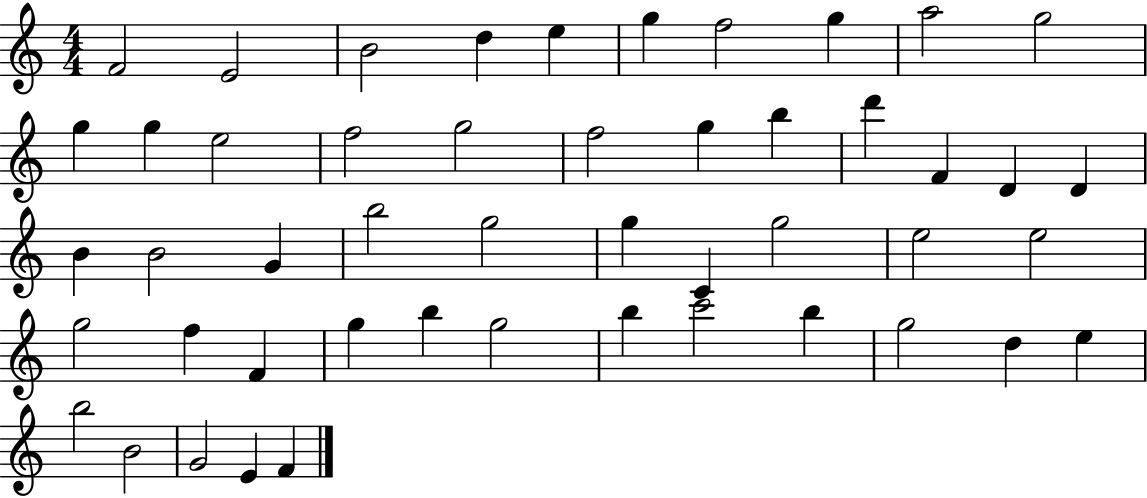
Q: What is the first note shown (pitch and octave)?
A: F4